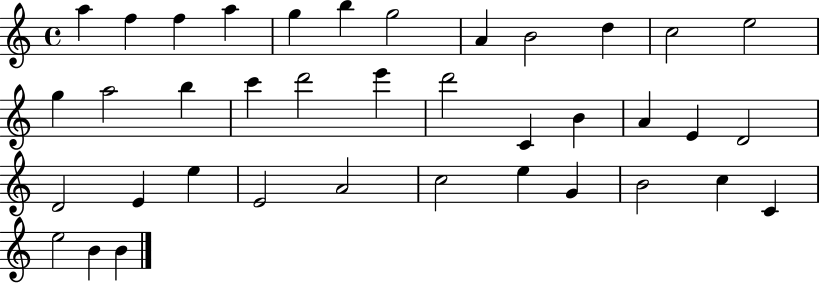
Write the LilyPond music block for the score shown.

{
  \clef treble
  \time 4/4
  \defaultTimeSignature
  \key c \major
  a''4 f''4 f''4 a''4 | g''4 b''4 g''2 | a'4 b'2 d''4 | c''2 e''2 | \break g''4 a''2 b''4 | c'''4 d'''2 e'''4 | d'''2 c'4 b'4 | a'4 e'4 d'2 | \break d'2 e'4 e''4 | e'2 a'2 | c''2 e''4 g'4 | b'2 c''4 c'4 | \break e''2 b'4 b'4 | \bar "|."
}